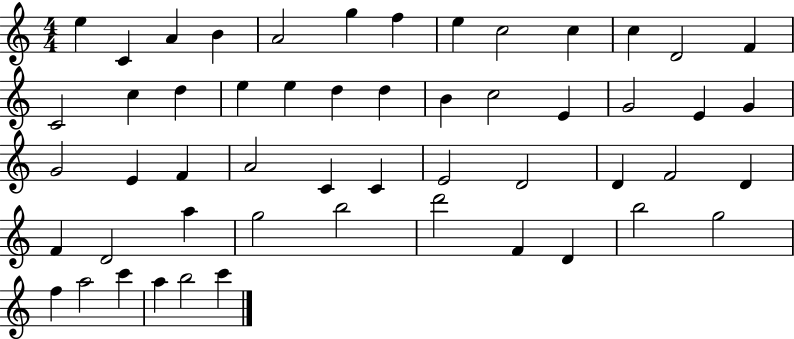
E5/q C4/q A4/q B4/q A4/h G5/q F5/q E5/q C5/h C5/q C5/q D4/h F4/q C4/h C5/q D5/q E5/q E5/q D5/q D5/q B4/q C5/h E4/q G4/h E4/q G4/q G4/h E4/q F4/q A4/h C4/q C4/q E4/h D4/h D4/q F4/h D4/q F4/q D4/h A5/q G5/h B5/h D6/h F4/q D4/q B5/h G5/h F5/q A5/h C6/q A5/q B5/h C6/q